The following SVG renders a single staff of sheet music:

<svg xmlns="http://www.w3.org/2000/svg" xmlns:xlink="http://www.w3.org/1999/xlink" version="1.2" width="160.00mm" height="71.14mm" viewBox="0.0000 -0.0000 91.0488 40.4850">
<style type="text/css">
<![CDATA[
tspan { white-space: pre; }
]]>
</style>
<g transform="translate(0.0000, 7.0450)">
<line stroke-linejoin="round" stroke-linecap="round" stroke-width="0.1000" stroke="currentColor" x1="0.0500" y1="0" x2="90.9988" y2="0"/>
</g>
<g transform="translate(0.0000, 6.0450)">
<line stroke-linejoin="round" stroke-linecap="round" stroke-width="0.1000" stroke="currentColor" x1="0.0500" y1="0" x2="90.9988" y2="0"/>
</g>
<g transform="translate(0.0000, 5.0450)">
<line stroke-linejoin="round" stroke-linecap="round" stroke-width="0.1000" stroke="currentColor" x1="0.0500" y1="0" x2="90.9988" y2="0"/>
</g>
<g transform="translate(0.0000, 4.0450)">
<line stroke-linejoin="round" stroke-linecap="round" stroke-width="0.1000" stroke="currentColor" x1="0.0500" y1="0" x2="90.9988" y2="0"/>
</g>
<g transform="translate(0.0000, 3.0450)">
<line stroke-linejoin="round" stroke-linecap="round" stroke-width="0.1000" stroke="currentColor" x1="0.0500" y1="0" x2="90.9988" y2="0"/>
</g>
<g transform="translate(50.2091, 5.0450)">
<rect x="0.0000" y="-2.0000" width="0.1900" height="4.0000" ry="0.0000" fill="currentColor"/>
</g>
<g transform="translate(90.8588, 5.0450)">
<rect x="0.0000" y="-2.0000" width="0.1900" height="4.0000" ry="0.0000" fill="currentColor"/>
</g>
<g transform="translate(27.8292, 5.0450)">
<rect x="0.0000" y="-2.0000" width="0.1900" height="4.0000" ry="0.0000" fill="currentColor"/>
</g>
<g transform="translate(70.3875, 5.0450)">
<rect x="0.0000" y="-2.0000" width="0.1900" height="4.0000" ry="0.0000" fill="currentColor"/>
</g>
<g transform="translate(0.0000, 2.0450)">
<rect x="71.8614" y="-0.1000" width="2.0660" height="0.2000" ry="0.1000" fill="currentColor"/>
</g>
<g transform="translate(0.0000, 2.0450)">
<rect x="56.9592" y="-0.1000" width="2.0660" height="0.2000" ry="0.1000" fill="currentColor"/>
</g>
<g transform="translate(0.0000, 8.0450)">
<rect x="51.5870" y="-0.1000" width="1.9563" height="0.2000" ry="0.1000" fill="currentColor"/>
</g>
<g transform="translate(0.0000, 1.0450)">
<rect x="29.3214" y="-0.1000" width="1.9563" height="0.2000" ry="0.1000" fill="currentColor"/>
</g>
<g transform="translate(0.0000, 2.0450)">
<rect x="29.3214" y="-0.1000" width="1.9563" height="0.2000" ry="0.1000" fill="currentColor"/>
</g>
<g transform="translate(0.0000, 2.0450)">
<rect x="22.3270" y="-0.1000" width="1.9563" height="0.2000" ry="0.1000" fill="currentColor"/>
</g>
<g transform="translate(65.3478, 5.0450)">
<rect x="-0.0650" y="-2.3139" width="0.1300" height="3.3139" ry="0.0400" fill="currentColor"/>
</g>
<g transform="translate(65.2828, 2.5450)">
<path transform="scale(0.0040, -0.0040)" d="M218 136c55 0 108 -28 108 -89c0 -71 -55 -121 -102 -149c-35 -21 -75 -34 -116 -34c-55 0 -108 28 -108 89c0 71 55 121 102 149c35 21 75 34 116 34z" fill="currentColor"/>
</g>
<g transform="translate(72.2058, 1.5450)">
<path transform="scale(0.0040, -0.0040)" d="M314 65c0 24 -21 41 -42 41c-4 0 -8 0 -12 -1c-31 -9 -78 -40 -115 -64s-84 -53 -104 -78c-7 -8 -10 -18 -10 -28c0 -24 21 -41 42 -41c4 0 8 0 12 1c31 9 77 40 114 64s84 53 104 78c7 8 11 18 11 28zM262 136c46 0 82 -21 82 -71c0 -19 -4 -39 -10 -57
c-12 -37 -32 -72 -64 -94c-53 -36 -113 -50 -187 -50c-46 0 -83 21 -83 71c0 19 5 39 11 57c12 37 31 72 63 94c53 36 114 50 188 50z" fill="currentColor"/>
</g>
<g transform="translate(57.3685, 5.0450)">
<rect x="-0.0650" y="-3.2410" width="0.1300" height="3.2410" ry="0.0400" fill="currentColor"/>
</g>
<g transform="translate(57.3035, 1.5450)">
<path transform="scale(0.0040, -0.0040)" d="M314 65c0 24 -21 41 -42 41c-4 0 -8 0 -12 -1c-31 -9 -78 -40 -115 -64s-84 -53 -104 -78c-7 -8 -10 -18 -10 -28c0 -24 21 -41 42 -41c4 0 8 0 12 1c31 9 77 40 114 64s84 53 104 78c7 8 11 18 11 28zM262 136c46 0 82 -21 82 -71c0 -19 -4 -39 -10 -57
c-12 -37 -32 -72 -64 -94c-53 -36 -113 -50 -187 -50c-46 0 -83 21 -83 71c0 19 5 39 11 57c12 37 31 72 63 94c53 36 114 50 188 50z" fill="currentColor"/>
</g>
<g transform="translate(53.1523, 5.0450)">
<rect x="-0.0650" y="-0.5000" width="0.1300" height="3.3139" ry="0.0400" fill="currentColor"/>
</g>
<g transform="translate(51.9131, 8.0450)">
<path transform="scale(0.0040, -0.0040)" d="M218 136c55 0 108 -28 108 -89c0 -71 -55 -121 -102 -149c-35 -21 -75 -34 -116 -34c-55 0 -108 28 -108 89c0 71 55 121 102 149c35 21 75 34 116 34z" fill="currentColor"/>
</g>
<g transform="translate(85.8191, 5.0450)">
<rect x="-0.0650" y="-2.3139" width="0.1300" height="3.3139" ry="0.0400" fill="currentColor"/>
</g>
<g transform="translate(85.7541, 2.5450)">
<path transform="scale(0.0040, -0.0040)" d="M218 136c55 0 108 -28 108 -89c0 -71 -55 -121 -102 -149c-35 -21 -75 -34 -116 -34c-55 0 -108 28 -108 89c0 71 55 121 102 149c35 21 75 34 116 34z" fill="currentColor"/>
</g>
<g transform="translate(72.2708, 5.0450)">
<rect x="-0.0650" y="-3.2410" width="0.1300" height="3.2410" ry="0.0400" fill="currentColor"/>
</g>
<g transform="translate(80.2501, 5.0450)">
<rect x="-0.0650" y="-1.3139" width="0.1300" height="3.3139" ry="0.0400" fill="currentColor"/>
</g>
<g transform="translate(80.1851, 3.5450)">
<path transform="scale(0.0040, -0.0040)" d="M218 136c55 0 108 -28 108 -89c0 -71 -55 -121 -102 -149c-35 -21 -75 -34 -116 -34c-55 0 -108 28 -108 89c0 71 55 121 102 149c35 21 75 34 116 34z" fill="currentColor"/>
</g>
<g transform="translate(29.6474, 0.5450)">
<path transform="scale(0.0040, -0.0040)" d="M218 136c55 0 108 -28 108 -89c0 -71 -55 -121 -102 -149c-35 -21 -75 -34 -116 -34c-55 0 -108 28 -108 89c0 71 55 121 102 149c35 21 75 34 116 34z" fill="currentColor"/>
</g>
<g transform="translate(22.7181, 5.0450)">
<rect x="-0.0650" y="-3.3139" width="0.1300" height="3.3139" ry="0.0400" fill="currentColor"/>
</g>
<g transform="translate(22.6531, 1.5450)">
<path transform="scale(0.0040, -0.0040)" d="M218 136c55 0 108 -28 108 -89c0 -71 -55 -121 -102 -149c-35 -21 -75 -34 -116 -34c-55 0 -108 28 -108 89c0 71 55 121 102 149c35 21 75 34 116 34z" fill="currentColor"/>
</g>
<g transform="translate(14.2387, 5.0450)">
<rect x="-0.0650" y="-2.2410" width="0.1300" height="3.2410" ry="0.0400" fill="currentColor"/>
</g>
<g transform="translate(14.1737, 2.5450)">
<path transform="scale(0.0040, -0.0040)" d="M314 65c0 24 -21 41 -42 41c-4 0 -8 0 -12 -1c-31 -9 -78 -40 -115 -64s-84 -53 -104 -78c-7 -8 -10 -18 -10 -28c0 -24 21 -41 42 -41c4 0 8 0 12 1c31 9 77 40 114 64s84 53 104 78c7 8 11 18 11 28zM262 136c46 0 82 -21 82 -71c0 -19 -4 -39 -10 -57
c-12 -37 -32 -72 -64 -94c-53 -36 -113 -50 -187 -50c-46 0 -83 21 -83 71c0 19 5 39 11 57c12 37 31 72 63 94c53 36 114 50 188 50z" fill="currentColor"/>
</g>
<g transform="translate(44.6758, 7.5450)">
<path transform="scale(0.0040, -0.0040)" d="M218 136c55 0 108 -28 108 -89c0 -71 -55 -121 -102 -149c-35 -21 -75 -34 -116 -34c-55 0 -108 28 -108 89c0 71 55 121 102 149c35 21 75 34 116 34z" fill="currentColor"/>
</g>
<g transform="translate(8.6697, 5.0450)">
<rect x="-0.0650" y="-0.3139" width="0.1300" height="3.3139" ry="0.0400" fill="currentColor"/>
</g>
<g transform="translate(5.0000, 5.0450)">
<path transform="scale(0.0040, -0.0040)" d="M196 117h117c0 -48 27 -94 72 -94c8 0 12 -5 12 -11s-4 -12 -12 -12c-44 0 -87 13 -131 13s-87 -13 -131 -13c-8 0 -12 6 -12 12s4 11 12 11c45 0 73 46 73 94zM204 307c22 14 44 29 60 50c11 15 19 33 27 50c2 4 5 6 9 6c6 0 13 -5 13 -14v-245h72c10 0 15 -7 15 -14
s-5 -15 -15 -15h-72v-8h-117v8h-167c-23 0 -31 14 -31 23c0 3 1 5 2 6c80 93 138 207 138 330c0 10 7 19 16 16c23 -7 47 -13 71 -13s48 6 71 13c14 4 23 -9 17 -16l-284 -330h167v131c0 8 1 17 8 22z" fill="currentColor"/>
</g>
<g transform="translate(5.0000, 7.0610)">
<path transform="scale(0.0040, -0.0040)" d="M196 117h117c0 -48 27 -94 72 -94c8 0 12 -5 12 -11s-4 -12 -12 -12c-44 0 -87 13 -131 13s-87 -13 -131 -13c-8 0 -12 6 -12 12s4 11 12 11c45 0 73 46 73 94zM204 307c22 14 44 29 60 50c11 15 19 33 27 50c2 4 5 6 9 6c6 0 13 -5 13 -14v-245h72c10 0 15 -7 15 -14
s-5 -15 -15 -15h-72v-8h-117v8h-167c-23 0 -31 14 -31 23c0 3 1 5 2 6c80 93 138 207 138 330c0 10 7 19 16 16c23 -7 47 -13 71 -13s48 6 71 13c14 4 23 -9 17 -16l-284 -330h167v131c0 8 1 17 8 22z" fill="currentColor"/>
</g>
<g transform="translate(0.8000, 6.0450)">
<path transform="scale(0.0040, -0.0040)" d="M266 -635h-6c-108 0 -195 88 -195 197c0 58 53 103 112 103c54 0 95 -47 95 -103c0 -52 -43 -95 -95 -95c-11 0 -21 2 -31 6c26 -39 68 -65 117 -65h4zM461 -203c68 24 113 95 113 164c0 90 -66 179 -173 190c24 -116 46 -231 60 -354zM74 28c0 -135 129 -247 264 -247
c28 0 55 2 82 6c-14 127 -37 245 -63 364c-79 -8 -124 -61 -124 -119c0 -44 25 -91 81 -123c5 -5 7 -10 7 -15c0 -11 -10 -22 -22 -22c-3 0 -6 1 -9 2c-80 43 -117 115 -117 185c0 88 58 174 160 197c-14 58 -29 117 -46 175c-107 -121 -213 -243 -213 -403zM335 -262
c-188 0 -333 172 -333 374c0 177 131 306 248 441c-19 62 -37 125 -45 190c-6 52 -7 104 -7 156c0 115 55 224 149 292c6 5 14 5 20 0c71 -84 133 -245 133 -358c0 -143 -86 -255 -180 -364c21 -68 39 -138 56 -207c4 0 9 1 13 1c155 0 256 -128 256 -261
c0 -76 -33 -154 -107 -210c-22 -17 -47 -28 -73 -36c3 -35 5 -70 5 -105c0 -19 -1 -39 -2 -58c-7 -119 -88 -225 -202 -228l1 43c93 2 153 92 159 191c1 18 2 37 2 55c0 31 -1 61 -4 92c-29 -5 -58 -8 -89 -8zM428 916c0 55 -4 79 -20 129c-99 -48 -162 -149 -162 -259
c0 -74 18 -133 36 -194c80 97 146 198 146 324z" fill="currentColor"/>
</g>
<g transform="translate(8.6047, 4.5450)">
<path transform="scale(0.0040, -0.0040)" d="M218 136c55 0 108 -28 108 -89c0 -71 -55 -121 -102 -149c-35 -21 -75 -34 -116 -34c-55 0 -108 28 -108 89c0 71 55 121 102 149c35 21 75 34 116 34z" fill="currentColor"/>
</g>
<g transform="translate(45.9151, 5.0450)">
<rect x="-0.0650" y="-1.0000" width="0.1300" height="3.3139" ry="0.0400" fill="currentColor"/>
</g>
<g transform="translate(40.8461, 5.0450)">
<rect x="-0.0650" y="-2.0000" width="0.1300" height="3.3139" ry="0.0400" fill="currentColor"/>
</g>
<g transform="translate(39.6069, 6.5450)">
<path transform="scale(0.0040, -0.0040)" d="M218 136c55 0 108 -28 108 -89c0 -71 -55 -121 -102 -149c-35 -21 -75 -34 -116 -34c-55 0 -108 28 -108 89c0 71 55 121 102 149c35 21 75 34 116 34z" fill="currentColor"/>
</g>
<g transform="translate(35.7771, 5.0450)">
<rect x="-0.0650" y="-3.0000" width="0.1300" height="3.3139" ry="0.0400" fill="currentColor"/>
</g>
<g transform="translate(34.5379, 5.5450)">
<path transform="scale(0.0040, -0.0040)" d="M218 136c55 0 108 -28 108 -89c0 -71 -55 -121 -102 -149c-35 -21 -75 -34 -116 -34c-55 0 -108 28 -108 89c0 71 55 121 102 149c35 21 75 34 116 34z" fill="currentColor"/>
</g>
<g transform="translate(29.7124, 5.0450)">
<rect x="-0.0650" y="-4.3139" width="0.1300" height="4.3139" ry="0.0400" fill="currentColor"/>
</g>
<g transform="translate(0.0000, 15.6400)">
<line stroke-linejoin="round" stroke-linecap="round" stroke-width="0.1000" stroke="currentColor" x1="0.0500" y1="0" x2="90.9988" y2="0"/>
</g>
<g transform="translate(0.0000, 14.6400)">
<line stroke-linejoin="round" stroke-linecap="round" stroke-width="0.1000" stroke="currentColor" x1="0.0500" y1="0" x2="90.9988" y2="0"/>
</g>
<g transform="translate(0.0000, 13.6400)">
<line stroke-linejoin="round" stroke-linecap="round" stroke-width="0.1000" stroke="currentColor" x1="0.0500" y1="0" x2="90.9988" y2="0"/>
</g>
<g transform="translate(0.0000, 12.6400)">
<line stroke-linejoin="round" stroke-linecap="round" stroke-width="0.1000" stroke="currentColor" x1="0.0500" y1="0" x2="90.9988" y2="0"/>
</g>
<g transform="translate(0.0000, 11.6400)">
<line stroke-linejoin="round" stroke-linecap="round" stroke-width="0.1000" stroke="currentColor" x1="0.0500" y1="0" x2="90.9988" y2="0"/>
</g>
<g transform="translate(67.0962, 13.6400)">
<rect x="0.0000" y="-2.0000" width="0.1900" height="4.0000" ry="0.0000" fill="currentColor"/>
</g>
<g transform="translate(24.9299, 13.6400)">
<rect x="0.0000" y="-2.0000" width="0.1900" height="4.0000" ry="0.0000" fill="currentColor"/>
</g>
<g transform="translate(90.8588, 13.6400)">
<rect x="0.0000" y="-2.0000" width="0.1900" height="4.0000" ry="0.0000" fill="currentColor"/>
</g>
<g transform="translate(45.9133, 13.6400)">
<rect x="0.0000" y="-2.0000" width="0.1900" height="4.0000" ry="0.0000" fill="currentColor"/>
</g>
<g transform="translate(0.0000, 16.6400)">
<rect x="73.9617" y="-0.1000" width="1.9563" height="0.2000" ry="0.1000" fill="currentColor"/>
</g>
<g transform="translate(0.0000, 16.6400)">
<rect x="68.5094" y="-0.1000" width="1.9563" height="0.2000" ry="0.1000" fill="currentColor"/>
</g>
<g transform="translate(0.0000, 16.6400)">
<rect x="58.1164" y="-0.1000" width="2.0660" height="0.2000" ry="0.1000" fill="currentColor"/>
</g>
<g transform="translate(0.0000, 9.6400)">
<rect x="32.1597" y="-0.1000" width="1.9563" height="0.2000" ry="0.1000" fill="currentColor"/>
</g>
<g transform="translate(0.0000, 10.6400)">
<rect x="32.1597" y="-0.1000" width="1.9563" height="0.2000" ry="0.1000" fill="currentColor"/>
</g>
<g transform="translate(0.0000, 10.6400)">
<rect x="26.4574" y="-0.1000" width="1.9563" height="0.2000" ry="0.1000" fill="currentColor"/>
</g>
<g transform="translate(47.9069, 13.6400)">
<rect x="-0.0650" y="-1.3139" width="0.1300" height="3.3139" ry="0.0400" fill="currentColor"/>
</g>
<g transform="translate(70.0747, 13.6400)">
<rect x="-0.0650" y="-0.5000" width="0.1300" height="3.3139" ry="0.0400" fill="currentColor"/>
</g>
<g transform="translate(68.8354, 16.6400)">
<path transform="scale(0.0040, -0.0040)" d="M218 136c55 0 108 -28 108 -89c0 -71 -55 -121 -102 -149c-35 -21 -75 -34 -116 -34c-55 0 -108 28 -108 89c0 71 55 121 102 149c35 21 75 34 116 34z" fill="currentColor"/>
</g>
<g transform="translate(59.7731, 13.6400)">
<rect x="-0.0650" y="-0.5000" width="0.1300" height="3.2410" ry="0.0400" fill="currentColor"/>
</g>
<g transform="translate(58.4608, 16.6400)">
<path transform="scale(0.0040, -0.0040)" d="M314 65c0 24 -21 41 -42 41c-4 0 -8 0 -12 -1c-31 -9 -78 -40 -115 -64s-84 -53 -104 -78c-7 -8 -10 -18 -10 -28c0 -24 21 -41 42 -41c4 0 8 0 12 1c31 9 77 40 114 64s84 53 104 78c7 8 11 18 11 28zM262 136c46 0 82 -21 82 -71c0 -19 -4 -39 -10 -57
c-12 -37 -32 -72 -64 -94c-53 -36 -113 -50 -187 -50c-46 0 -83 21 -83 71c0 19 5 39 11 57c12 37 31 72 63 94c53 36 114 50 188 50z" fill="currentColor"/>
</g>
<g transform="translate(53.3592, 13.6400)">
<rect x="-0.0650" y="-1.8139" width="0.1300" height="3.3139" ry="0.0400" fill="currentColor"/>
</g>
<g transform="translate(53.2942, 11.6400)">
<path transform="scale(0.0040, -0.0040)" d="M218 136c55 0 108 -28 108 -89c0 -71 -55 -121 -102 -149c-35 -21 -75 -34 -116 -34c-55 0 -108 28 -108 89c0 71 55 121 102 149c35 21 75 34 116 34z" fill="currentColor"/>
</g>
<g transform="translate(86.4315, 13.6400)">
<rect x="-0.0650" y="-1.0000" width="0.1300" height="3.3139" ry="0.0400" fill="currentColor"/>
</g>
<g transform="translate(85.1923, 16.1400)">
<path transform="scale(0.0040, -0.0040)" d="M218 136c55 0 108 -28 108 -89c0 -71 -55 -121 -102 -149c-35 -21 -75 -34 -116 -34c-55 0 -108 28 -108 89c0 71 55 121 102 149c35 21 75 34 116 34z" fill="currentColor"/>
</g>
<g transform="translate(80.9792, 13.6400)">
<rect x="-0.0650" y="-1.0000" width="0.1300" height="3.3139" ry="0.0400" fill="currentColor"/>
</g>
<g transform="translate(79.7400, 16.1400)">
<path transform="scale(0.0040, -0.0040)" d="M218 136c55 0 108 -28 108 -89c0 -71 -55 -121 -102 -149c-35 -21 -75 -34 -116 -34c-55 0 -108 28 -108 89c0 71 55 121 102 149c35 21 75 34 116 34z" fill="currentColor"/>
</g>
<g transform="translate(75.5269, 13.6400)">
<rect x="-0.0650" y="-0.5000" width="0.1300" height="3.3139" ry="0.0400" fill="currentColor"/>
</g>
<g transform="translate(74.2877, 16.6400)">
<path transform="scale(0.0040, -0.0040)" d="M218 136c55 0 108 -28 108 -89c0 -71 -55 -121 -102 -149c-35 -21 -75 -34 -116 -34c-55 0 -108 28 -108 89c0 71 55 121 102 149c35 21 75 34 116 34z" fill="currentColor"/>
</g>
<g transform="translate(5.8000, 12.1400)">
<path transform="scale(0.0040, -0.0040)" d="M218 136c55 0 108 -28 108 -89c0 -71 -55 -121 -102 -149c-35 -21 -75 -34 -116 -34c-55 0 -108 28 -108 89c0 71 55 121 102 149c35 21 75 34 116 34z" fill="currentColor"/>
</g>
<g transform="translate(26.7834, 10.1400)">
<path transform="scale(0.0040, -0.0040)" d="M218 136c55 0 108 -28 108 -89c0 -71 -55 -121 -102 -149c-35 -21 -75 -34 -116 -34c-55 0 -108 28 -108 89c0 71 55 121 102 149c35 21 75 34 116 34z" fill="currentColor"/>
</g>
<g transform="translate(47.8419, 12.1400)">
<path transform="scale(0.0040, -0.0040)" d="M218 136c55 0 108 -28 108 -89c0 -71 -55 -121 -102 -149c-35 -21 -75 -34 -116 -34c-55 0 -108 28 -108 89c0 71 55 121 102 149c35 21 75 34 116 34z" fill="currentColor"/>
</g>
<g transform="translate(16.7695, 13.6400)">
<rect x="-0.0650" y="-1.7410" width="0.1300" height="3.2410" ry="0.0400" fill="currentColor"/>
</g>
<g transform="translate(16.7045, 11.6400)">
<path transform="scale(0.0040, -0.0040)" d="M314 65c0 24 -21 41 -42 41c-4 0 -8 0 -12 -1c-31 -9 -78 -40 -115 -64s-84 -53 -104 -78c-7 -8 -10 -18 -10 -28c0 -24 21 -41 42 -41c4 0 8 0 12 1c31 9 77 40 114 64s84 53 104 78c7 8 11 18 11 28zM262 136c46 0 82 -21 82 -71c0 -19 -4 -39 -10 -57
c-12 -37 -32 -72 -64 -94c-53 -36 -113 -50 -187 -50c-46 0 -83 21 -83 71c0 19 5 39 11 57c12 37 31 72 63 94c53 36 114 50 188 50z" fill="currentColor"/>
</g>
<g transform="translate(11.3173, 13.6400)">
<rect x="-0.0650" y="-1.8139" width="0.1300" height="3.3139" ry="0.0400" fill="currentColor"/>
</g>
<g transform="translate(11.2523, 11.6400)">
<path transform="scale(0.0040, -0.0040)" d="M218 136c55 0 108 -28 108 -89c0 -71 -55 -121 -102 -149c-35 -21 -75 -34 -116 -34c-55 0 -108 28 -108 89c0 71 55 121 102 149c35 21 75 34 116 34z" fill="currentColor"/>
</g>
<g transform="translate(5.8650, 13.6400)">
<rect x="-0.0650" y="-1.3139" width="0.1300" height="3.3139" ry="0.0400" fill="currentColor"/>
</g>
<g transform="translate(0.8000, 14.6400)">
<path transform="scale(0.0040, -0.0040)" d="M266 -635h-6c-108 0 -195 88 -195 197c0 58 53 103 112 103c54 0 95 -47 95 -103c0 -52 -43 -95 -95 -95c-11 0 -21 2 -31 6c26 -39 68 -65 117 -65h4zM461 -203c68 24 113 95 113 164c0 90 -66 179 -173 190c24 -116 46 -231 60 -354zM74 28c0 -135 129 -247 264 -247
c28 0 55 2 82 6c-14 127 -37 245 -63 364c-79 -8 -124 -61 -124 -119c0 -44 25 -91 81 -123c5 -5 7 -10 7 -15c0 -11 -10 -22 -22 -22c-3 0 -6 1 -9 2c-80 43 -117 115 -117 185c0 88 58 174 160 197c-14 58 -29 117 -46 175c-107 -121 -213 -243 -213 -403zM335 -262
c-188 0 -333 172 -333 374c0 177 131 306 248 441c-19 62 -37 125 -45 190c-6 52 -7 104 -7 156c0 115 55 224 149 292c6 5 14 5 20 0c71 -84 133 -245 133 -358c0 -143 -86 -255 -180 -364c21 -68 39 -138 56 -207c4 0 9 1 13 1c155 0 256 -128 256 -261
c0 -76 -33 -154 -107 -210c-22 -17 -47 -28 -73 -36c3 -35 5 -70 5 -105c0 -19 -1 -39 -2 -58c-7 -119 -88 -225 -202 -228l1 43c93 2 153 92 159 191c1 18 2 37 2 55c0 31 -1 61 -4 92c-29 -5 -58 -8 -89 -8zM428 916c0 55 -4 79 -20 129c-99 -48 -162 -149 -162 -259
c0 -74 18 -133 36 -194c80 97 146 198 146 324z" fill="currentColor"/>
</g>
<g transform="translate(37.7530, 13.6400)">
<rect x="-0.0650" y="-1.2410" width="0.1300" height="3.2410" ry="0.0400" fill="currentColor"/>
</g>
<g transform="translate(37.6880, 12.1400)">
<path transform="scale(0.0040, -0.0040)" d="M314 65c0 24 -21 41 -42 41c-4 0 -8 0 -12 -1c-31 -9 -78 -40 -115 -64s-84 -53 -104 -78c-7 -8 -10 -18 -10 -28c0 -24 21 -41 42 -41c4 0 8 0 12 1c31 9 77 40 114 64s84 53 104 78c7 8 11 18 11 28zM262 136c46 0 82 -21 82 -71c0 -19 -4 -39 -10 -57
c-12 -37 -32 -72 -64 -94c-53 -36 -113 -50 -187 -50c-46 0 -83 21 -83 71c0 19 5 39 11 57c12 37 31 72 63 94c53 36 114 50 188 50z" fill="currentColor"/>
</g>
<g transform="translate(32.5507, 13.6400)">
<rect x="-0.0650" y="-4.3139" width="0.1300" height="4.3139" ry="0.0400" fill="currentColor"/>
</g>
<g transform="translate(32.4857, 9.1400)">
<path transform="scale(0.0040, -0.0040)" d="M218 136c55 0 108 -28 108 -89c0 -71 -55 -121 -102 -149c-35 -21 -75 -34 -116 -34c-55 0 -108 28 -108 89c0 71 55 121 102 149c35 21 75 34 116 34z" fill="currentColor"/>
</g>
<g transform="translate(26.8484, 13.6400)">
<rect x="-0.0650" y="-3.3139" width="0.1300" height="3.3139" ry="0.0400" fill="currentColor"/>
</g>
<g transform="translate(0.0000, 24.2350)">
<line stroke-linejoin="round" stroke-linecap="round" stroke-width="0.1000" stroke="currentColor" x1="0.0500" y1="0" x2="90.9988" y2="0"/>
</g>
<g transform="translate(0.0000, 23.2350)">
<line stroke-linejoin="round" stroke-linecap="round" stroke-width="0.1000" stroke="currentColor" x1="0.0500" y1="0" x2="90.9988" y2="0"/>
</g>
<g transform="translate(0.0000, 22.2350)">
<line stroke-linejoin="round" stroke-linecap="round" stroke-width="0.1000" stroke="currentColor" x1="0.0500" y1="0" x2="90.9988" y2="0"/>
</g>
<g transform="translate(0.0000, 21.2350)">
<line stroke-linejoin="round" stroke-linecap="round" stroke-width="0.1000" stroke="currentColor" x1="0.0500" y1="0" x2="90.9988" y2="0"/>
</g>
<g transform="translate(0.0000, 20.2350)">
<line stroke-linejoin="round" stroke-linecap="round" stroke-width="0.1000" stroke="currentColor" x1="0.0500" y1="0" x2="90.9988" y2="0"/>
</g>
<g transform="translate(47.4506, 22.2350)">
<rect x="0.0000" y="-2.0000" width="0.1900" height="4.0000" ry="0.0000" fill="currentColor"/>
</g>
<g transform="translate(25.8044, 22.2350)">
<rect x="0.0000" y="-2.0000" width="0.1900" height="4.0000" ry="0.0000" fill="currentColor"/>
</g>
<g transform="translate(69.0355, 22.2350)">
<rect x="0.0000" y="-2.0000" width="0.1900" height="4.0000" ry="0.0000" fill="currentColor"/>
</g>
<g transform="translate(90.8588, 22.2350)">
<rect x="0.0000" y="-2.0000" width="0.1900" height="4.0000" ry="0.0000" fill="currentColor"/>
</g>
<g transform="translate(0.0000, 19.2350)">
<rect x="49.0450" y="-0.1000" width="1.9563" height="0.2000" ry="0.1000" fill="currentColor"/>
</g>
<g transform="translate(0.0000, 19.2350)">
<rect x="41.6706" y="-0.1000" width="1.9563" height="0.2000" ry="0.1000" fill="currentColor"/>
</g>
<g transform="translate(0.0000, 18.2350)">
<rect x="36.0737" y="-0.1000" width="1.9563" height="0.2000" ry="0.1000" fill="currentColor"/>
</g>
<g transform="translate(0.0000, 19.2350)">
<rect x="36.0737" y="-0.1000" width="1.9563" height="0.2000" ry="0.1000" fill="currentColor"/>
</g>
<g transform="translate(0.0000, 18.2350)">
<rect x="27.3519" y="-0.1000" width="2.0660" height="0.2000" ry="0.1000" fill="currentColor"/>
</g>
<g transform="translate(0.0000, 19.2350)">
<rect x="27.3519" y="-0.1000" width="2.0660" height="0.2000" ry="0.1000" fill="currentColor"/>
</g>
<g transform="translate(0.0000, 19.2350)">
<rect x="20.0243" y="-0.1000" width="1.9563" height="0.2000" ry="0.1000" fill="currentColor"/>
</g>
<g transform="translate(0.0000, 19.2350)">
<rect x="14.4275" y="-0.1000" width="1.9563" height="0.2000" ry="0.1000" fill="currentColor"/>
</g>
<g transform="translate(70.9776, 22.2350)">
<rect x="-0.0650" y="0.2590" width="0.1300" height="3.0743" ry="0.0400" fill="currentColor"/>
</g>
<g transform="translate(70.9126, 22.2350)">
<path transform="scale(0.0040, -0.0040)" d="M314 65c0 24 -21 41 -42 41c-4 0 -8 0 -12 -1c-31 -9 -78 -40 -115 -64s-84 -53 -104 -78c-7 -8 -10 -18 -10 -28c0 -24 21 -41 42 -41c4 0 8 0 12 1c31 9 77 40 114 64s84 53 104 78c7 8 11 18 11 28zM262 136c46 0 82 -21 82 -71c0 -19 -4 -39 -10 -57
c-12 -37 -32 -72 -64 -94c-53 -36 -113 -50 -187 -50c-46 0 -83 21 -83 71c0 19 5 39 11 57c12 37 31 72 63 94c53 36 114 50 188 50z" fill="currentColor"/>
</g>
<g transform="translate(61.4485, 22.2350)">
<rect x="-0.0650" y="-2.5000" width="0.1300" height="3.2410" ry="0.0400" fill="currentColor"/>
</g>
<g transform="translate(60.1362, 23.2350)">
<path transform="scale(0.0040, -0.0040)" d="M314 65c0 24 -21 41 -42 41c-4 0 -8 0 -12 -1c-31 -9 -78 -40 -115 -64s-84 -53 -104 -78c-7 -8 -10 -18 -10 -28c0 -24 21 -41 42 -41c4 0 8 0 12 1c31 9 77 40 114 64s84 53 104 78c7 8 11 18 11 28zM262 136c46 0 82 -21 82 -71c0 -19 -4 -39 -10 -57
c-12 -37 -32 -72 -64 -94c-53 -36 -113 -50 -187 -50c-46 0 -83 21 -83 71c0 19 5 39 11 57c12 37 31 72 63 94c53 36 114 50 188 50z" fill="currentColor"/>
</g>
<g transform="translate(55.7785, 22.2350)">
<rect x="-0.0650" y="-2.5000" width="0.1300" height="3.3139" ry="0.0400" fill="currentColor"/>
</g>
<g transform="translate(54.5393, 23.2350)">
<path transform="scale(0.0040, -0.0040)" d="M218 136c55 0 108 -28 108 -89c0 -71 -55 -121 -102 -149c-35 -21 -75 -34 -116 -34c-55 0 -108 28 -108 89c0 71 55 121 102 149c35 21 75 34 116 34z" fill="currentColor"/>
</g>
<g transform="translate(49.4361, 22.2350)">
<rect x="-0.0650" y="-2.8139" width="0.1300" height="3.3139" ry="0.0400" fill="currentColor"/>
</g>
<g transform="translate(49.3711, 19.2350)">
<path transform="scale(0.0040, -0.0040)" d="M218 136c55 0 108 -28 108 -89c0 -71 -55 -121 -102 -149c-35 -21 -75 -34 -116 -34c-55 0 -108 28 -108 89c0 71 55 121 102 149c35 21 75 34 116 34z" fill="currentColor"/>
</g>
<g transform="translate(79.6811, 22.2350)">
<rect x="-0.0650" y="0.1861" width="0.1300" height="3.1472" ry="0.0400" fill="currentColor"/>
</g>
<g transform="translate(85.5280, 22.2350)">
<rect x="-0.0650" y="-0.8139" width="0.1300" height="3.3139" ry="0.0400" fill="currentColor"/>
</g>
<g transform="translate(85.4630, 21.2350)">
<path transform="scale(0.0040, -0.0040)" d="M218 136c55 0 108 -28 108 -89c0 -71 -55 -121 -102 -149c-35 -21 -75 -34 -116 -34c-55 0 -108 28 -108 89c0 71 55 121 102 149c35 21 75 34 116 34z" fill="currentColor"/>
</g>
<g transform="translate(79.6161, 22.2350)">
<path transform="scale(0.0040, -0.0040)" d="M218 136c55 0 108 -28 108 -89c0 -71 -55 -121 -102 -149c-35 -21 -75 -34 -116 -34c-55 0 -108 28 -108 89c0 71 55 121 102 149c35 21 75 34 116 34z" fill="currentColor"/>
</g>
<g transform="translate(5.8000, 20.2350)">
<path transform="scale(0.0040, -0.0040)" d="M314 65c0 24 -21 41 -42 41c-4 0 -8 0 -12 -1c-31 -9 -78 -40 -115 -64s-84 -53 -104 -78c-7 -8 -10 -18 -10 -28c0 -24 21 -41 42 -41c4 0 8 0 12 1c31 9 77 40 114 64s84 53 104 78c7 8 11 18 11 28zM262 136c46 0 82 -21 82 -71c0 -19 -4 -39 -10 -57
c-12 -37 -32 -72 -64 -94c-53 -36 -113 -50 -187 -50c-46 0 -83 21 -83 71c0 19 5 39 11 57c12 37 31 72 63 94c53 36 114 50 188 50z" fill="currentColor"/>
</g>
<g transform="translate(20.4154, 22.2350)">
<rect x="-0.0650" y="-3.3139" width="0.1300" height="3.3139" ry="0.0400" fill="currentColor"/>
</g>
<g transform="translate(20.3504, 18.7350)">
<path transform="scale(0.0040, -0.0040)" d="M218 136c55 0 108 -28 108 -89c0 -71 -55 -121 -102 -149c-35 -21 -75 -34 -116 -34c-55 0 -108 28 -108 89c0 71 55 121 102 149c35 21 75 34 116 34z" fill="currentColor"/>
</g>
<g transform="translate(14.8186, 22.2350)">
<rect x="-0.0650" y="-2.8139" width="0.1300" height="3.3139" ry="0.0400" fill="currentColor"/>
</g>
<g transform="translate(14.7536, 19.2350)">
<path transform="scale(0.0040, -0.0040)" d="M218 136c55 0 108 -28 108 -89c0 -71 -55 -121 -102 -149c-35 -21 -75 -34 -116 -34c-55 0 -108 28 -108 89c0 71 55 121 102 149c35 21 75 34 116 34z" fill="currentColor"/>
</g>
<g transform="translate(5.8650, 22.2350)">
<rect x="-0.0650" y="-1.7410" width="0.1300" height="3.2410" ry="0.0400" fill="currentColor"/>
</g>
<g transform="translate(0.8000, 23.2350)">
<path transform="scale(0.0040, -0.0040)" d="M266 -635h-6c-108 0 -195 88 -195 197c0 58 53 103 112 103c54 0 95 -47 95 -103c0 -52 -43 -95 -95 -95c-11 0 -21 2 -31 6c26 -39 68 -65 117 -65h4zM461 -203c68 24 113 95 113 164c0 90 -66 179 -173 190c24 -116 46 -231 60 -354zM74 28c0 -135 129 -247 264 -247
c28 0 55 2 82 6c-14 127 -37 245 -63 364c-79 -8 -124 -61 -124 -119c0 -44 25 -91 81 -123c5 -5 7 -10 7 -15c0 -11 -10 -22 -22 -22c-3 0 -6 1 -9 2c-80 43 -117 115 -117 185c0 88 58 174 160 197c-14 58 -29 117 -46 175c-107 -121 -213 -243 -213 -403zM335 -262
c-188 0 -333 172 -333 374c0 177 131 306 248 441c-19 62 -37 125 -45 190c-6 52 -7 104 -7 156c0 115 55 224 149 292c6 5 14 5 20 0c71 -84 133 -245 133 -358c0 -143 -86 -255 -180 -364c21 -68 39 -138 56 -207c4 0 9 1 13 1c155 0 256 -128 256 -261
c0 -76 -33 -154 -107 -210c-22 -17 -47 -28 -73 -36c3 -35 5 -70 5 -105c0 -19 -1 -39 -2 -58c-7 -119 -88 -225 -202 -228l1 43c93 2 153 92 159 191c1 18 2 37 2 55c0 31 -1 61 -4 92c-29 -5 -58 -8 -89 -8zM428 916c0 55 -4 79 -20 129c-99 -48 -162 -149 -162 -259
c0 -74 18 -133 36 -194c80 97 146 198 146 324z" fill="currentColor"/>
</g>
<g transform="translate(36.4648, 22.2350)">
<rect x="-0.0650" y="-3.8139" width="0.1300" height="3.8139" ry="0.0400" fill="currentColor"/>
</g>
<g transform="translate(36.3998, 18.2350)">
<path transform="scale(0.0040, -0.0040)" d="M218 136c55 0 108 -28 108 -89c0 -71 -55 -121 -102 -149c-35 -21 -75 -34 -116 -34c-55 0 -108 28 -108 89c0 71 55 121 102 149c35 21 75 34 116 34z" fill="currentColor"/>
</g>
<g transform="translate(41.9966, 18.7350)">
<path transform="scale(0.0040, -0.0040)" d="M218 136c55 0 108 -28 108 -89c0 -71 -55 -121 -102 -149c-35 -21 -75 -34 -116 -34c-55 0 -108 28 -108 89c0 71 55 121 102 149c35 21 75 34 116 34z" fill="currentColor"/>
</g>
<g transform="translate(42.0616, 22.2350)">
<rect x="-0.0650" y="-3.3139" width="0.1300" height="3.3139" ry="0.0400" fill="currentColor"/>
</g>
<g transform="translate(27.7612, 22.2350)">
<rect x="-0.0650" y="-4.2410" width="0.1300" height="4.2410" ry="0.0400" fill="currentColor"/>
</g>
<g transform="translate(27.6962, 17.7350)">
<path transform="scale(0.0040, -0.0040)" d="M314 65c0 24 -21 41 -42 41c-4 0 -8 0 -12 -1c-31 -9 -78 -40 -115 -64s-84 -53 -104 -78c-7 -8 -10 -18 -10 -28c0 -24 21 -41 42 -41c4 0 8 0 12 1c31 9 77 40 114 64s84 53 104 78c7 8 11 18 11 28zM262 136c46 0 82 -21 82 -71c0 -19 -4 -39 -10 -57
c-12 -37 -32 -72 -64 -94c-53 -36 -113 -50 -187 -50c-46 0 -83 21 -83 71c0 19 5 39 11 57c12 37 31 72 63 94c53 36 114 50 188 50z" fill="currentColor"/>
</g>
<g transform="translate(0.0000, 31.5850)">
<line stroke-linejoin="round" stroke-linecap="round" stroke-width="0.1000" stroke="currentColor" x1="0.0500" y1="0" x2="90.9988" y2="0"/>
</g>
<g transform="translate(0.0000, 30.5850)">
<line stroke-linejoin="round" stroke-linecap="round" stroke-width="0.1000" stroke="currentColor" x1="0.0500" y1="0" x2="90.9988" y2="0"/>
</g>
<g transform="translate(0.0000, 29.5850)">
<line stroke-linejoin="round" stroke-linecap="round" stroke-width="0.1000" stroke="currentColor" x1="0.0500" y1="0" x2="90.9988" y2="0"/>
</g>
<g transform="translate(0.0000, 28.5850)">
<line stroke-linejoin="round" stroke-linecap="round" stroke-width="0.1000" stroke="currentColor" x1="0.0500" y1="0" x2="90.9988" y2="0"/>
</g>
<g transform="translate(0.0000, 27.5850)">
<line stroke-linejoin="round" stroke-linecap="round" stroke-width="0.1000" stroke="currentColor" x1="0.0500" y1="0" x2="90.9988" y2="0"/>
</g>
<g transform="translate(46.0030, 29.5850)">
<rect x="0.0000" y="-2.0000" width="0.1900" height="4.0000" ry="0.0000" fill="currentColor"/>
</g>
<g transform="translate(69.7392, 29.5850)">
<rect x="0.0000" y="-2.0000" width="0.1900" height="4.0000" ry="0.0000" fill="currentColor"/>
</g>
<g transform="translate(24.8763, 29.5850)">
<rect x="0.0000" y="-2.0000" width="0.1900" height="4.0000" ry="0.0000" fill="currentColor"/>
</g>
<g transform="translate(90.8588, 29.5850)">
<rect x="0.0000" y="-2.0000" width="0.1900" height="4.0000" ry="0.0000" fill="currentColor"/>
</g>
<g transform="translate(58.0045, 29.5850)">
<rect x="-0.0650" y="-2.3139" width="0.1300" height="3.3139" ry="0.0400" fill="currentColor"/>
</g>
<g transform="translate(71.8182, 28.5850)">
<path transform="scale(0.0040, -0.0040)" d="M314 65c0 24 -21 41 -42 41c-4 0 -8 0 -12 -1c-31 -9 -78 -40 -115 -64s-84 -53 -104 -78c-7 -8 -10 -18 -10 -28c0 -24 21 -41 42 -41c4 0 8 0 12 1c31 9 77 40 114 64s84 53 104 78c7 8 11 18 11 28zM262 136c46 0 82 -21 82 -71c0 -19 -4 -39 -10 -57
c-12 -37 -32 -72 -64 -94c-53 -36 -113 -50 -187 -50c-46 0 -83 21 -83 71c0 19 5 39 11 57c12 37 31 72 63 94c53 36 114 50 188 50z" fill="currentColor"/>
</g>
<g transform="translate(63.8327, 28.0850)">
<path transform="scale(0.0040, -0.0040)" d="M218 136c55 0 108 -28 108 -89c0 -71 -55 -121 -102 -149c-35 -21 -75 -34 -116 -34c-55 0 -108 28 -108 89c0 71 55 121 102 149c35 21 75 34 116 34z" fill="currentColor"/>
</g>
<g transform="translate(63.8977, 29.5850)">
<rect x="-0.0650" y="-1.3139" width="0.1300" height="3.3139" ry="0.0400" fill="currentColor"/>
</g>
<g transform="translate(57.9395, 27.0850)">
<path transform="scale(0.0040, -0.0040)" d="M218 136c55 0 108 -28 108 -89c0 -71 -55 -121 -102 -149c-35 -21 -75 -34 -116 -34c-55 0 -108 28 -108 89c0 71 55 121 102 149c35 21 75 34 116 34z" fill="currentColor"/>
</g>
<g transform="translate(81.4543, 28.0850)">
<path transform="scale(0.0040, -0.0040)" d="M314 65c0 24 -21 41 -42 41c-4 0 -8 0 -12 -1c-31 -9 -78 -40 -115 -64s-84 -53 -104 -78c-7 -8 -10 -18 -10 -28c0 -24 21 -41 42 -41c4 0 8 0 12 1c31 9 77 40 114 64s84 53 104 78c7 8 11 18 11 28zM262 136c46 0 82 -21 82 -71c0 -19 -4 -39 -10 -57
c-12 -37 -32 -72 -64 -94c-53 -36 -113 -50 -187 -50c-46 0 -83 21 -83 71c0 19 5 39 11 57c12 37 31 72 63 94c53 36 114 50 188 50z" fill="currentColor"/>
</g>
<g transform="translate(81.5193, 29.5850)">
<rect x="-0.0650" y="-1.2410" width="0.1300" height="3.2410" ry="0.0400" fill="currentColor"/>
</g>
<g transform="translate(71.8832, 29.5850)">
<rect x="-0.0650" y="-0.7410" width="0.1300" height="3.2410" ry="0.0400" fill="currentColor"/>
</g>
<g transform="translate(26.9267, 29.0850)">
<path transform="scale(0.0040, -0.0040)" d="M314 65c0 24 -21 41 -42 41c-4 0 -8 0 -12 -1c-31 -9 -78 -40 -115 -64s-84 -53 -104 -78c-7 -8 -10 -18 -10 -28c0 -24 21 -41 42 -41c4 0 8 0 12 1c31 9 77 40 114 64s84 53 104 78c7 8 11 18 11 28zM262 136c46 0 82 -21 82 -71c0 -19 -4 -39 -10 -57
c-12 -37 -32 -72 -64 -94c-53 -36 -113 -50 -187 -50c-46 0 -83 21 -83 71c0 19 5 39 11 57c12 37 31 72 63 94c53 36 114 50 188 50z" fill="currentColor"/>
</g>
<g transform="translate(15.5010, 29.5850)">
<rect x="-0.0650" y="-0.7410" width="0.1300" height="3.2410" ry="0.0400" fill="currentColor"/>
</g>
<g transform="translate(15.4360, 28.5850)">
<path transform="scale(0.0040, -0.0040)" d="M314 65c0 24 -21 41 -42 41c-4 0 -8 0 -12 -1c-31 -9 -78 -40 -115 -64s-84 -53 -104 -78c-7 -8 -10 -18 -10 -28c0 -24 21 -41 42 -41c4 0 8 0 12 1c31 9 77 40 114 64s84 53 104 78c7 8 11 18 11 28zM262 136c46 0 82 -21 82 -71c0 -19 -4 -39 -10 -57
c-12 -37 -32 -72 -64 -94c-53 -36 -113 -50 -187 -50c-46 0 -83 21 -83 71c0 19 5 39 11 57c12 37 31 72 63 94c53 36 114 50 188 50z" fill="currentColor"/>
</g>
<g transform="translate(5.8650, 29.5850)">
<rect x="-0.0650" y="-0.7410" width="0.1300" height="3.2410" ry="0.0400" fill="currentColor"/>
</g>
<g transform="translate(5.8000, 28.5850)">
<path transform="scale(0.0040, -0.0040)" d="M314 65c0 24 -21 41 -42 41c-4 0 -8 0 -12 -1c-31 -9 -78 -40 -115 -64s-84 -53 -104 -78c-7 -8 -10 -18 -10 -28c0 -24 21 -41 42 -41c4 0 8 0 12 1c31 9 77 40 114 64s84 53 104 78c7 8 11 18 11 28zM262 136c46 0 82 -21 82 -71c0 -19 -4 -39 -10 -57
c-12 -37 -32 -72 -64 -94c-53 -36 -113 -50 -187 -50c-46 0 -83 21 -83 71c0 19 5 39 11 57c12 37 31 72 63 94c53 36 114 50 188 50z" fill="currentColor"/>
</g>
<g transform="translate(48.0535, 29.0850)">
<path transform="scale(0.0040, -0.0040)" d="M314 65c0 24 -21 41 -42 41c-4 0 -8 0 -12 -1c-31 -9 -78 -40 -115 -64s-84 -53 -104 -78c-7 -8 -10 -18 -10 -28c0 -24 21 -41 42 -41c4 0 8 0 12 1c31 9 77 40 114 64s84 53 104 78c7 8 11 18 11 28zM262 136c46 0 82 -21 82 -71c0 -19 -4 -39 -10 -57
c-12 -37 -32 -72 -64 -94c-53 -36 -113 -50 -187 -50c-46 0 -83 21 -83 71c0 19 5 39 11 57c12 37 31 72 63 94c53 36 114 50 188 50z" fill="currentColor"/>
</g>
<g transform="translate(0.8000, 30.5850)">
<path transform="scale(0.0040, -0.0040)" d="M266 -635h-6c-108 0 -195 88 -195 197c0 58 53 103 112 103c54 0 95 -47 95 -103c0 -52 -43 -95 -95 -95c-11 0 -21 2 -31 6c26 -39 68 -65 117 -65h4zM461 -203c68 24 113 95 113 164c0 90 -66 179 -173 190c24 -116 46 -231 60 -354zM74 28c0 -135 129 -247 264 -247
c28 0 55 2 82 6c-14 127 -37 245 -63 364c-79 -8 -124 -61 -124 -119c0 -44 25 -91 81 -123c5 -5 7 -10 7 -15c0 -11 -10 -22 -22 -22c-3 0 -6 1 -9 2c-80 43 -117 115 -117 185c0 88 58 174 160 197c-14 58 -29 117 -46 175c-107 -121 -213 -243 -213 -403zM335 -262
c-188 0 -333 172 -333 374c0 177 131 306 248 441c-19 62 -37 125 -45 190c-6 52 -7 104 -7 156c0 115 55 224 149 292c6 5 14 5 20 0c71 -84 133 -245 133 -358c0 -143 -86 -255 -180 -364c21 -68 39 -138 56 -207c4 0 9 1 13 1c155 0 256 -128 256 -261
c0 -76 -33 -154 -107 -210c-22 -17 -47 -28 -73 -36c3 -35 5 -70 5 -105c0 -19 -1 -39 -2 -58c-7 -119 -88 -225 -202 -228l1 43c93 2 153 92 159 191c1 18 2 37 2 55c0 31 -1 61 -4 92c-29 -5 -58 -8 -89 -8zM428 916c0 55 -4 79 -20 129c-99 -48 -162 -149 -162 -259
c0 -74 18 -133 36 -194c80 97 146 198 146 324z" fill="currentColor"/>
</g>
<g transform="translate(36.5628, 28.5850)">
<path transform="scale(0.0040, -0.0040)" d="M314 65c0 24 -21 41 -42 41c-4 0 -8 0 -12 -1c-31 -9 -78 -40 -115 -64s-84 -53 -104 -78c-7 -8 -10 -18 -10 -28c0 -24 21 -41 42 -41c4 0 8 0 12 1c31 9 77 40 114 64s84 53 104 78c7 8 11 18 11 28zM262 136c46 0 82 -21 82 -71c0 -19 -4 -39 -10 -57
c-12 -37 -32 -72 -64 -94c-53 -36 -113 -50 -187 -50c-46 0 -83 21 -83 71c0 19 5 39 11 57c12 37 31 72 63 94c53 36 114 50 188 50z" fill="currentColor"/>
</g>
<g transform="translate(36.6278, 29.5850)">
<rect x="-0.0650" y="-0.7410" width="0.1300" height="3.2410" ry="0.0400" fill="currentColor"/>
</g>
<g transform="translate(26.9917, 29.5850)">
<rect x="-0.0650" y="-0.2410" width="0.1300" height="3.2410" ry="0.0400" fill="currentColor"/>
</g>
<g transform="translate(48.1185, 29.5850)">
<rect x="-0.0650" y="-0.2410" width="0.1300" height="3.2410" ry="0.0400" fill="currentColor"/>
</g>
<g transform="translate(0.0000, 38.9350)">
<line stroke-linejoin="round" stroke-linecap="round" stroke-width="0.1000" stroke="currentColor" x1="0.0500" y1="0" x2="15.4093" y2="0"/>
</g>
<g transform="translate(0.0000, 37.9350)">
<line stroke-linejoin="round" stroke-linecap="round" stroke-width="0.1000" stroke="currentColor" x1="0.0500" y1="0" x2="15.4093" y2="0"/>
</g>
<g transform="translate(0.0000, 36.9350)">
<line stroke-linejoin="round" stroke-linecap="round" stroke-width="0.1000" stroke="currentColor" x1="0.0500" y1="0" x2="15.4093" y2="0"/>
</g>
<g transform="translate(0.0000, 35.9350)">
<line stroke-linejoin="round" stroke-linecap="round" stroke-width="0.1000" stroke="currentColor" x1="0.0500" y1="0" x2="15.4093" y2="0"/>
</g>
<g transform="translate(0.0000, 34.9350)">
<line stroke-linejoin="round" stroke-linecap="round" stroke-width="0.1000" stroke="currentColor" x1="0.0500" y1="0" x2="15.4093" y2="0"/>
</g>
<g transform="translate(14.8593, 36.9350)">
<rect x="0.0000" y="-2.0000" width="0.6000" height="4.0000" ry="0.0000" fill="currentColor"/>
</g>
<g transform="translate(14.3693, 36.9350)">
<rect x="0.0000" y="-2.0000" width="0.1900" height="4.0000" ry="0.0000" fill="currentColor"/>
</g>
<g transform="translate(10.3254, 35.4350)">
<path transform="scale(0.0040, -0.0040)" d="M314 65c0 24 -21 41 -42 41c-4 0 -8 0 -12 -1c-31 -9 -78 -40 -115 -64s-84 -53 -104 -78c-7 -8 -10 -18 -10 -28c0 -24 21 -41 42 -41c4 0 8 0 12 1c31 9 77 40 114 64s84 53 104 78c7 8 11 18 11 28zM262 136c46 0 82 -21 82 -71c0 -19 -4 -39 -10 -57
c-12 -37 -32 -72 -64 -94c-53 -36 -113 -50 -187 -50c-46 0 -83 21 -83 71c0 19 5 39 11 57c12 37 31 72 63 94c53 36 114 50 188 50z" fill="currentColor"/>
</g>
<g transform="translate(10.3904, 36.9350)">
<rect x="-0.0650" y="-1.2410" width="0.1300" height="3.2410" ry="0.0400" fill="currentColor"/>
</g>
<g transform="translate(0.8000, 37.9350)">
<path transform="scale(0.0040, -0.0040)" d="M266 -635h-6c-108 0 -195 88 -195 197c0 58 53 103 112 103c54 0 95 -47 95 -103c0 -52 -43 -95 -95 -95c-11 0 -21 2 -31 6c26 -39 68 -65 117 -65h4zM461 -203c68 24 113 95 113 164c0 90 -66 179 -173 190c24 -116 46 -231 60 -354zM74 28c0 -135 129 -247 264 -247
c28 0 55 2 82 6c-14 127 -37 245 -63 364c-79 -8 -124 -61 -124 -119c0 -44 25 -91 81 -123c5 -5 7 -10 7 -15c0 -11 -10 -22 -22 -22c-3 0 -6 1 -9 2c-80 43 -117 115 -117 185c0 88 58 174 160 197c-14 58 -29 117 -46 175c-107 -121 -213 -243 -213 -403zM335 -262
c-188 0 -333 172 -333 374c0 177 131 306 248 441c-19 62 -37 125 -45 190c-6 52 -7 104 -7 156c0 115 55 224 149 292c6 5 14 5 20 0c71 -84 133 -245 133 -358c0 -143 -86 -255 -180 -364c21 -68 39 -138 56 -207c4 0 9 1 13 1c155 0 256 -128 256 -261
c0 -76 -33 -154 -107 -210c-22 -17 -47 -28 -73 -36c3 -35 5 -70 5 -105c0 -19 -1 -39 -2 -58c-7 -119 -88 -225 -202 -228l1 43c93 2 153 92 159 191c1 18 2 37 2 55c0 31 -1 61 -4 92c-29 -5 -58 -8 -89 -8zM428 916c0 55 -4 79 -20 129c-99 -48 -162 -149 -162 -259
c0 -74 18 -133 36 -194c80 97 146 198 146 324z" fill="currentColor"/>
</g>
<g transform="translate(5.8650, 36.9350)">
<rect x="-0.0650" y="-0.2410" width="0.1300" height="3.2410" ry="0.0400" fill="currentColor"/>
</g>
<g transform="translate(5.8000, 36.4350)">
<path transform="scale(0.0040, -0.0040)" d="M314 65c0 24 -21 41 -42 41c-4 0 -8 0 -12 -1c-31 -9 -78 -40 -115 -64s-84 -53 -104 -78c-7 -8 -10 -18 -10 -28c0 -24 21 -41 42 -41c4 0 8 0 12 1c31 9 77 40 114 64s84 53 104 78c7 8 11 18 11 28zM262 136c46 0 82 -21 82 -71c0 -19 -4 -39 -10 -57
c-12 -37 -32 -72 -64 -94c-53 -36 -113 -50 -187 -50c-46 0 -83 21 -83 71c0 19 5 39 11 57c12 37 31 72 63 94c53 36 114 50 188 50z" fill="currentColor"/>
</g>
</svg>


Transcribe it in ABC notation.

X:1
T:
M:4/4
L:1/8
K:C
c2 g4 b2 | d'2 A2 F2 D2 | C2 b4 g2 | b4 e2 g2 |
e2 f2 f4 | b2 d'2 e4 | e2 f2 C4 | C2 C2 D2 D2 |
f4 a2 b2 | d'4 c'2 b2 | a2 G2 G4 | B4 B2 d2 |
d4 d4 | c4 d4 | c4 g2 e2 | d4 e4 |
c4 e4 |]